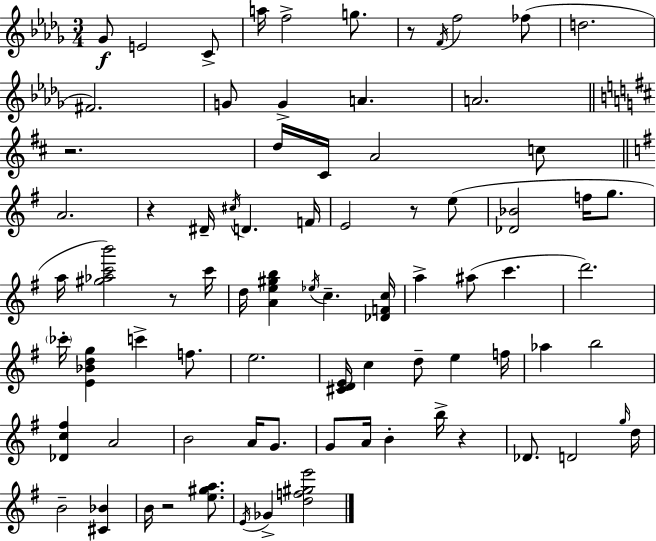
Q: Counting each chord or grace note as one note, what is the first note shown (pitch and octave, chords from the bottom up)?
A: Gb4